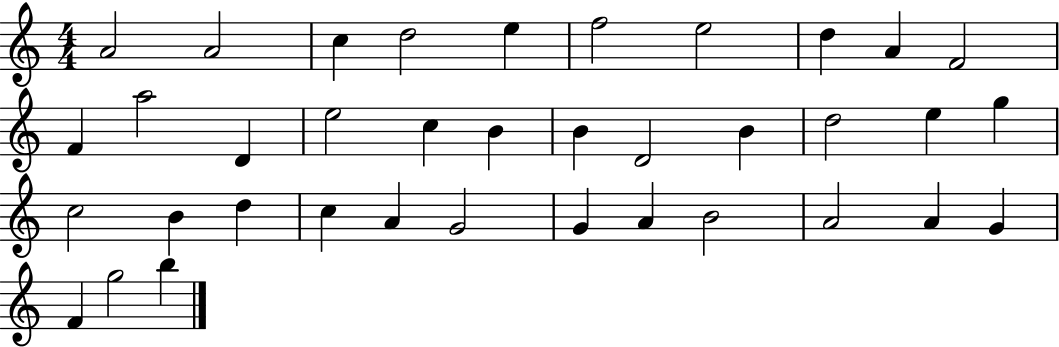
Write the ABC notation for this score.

X:1
T:
M:4/4
L:1/8
K:C
A4 A4 | c2 d4 e2 | f4 e4 | d2 A2 F4 |
F2 a4 D2 | e4 c2 B2 | B2 D4 B2 | d4 e2 g2 |
c4 B2 d2 | c2 A2 G4 | G2 A2 B4 | A4 A2 G2 |
F2 g4 b2 |]